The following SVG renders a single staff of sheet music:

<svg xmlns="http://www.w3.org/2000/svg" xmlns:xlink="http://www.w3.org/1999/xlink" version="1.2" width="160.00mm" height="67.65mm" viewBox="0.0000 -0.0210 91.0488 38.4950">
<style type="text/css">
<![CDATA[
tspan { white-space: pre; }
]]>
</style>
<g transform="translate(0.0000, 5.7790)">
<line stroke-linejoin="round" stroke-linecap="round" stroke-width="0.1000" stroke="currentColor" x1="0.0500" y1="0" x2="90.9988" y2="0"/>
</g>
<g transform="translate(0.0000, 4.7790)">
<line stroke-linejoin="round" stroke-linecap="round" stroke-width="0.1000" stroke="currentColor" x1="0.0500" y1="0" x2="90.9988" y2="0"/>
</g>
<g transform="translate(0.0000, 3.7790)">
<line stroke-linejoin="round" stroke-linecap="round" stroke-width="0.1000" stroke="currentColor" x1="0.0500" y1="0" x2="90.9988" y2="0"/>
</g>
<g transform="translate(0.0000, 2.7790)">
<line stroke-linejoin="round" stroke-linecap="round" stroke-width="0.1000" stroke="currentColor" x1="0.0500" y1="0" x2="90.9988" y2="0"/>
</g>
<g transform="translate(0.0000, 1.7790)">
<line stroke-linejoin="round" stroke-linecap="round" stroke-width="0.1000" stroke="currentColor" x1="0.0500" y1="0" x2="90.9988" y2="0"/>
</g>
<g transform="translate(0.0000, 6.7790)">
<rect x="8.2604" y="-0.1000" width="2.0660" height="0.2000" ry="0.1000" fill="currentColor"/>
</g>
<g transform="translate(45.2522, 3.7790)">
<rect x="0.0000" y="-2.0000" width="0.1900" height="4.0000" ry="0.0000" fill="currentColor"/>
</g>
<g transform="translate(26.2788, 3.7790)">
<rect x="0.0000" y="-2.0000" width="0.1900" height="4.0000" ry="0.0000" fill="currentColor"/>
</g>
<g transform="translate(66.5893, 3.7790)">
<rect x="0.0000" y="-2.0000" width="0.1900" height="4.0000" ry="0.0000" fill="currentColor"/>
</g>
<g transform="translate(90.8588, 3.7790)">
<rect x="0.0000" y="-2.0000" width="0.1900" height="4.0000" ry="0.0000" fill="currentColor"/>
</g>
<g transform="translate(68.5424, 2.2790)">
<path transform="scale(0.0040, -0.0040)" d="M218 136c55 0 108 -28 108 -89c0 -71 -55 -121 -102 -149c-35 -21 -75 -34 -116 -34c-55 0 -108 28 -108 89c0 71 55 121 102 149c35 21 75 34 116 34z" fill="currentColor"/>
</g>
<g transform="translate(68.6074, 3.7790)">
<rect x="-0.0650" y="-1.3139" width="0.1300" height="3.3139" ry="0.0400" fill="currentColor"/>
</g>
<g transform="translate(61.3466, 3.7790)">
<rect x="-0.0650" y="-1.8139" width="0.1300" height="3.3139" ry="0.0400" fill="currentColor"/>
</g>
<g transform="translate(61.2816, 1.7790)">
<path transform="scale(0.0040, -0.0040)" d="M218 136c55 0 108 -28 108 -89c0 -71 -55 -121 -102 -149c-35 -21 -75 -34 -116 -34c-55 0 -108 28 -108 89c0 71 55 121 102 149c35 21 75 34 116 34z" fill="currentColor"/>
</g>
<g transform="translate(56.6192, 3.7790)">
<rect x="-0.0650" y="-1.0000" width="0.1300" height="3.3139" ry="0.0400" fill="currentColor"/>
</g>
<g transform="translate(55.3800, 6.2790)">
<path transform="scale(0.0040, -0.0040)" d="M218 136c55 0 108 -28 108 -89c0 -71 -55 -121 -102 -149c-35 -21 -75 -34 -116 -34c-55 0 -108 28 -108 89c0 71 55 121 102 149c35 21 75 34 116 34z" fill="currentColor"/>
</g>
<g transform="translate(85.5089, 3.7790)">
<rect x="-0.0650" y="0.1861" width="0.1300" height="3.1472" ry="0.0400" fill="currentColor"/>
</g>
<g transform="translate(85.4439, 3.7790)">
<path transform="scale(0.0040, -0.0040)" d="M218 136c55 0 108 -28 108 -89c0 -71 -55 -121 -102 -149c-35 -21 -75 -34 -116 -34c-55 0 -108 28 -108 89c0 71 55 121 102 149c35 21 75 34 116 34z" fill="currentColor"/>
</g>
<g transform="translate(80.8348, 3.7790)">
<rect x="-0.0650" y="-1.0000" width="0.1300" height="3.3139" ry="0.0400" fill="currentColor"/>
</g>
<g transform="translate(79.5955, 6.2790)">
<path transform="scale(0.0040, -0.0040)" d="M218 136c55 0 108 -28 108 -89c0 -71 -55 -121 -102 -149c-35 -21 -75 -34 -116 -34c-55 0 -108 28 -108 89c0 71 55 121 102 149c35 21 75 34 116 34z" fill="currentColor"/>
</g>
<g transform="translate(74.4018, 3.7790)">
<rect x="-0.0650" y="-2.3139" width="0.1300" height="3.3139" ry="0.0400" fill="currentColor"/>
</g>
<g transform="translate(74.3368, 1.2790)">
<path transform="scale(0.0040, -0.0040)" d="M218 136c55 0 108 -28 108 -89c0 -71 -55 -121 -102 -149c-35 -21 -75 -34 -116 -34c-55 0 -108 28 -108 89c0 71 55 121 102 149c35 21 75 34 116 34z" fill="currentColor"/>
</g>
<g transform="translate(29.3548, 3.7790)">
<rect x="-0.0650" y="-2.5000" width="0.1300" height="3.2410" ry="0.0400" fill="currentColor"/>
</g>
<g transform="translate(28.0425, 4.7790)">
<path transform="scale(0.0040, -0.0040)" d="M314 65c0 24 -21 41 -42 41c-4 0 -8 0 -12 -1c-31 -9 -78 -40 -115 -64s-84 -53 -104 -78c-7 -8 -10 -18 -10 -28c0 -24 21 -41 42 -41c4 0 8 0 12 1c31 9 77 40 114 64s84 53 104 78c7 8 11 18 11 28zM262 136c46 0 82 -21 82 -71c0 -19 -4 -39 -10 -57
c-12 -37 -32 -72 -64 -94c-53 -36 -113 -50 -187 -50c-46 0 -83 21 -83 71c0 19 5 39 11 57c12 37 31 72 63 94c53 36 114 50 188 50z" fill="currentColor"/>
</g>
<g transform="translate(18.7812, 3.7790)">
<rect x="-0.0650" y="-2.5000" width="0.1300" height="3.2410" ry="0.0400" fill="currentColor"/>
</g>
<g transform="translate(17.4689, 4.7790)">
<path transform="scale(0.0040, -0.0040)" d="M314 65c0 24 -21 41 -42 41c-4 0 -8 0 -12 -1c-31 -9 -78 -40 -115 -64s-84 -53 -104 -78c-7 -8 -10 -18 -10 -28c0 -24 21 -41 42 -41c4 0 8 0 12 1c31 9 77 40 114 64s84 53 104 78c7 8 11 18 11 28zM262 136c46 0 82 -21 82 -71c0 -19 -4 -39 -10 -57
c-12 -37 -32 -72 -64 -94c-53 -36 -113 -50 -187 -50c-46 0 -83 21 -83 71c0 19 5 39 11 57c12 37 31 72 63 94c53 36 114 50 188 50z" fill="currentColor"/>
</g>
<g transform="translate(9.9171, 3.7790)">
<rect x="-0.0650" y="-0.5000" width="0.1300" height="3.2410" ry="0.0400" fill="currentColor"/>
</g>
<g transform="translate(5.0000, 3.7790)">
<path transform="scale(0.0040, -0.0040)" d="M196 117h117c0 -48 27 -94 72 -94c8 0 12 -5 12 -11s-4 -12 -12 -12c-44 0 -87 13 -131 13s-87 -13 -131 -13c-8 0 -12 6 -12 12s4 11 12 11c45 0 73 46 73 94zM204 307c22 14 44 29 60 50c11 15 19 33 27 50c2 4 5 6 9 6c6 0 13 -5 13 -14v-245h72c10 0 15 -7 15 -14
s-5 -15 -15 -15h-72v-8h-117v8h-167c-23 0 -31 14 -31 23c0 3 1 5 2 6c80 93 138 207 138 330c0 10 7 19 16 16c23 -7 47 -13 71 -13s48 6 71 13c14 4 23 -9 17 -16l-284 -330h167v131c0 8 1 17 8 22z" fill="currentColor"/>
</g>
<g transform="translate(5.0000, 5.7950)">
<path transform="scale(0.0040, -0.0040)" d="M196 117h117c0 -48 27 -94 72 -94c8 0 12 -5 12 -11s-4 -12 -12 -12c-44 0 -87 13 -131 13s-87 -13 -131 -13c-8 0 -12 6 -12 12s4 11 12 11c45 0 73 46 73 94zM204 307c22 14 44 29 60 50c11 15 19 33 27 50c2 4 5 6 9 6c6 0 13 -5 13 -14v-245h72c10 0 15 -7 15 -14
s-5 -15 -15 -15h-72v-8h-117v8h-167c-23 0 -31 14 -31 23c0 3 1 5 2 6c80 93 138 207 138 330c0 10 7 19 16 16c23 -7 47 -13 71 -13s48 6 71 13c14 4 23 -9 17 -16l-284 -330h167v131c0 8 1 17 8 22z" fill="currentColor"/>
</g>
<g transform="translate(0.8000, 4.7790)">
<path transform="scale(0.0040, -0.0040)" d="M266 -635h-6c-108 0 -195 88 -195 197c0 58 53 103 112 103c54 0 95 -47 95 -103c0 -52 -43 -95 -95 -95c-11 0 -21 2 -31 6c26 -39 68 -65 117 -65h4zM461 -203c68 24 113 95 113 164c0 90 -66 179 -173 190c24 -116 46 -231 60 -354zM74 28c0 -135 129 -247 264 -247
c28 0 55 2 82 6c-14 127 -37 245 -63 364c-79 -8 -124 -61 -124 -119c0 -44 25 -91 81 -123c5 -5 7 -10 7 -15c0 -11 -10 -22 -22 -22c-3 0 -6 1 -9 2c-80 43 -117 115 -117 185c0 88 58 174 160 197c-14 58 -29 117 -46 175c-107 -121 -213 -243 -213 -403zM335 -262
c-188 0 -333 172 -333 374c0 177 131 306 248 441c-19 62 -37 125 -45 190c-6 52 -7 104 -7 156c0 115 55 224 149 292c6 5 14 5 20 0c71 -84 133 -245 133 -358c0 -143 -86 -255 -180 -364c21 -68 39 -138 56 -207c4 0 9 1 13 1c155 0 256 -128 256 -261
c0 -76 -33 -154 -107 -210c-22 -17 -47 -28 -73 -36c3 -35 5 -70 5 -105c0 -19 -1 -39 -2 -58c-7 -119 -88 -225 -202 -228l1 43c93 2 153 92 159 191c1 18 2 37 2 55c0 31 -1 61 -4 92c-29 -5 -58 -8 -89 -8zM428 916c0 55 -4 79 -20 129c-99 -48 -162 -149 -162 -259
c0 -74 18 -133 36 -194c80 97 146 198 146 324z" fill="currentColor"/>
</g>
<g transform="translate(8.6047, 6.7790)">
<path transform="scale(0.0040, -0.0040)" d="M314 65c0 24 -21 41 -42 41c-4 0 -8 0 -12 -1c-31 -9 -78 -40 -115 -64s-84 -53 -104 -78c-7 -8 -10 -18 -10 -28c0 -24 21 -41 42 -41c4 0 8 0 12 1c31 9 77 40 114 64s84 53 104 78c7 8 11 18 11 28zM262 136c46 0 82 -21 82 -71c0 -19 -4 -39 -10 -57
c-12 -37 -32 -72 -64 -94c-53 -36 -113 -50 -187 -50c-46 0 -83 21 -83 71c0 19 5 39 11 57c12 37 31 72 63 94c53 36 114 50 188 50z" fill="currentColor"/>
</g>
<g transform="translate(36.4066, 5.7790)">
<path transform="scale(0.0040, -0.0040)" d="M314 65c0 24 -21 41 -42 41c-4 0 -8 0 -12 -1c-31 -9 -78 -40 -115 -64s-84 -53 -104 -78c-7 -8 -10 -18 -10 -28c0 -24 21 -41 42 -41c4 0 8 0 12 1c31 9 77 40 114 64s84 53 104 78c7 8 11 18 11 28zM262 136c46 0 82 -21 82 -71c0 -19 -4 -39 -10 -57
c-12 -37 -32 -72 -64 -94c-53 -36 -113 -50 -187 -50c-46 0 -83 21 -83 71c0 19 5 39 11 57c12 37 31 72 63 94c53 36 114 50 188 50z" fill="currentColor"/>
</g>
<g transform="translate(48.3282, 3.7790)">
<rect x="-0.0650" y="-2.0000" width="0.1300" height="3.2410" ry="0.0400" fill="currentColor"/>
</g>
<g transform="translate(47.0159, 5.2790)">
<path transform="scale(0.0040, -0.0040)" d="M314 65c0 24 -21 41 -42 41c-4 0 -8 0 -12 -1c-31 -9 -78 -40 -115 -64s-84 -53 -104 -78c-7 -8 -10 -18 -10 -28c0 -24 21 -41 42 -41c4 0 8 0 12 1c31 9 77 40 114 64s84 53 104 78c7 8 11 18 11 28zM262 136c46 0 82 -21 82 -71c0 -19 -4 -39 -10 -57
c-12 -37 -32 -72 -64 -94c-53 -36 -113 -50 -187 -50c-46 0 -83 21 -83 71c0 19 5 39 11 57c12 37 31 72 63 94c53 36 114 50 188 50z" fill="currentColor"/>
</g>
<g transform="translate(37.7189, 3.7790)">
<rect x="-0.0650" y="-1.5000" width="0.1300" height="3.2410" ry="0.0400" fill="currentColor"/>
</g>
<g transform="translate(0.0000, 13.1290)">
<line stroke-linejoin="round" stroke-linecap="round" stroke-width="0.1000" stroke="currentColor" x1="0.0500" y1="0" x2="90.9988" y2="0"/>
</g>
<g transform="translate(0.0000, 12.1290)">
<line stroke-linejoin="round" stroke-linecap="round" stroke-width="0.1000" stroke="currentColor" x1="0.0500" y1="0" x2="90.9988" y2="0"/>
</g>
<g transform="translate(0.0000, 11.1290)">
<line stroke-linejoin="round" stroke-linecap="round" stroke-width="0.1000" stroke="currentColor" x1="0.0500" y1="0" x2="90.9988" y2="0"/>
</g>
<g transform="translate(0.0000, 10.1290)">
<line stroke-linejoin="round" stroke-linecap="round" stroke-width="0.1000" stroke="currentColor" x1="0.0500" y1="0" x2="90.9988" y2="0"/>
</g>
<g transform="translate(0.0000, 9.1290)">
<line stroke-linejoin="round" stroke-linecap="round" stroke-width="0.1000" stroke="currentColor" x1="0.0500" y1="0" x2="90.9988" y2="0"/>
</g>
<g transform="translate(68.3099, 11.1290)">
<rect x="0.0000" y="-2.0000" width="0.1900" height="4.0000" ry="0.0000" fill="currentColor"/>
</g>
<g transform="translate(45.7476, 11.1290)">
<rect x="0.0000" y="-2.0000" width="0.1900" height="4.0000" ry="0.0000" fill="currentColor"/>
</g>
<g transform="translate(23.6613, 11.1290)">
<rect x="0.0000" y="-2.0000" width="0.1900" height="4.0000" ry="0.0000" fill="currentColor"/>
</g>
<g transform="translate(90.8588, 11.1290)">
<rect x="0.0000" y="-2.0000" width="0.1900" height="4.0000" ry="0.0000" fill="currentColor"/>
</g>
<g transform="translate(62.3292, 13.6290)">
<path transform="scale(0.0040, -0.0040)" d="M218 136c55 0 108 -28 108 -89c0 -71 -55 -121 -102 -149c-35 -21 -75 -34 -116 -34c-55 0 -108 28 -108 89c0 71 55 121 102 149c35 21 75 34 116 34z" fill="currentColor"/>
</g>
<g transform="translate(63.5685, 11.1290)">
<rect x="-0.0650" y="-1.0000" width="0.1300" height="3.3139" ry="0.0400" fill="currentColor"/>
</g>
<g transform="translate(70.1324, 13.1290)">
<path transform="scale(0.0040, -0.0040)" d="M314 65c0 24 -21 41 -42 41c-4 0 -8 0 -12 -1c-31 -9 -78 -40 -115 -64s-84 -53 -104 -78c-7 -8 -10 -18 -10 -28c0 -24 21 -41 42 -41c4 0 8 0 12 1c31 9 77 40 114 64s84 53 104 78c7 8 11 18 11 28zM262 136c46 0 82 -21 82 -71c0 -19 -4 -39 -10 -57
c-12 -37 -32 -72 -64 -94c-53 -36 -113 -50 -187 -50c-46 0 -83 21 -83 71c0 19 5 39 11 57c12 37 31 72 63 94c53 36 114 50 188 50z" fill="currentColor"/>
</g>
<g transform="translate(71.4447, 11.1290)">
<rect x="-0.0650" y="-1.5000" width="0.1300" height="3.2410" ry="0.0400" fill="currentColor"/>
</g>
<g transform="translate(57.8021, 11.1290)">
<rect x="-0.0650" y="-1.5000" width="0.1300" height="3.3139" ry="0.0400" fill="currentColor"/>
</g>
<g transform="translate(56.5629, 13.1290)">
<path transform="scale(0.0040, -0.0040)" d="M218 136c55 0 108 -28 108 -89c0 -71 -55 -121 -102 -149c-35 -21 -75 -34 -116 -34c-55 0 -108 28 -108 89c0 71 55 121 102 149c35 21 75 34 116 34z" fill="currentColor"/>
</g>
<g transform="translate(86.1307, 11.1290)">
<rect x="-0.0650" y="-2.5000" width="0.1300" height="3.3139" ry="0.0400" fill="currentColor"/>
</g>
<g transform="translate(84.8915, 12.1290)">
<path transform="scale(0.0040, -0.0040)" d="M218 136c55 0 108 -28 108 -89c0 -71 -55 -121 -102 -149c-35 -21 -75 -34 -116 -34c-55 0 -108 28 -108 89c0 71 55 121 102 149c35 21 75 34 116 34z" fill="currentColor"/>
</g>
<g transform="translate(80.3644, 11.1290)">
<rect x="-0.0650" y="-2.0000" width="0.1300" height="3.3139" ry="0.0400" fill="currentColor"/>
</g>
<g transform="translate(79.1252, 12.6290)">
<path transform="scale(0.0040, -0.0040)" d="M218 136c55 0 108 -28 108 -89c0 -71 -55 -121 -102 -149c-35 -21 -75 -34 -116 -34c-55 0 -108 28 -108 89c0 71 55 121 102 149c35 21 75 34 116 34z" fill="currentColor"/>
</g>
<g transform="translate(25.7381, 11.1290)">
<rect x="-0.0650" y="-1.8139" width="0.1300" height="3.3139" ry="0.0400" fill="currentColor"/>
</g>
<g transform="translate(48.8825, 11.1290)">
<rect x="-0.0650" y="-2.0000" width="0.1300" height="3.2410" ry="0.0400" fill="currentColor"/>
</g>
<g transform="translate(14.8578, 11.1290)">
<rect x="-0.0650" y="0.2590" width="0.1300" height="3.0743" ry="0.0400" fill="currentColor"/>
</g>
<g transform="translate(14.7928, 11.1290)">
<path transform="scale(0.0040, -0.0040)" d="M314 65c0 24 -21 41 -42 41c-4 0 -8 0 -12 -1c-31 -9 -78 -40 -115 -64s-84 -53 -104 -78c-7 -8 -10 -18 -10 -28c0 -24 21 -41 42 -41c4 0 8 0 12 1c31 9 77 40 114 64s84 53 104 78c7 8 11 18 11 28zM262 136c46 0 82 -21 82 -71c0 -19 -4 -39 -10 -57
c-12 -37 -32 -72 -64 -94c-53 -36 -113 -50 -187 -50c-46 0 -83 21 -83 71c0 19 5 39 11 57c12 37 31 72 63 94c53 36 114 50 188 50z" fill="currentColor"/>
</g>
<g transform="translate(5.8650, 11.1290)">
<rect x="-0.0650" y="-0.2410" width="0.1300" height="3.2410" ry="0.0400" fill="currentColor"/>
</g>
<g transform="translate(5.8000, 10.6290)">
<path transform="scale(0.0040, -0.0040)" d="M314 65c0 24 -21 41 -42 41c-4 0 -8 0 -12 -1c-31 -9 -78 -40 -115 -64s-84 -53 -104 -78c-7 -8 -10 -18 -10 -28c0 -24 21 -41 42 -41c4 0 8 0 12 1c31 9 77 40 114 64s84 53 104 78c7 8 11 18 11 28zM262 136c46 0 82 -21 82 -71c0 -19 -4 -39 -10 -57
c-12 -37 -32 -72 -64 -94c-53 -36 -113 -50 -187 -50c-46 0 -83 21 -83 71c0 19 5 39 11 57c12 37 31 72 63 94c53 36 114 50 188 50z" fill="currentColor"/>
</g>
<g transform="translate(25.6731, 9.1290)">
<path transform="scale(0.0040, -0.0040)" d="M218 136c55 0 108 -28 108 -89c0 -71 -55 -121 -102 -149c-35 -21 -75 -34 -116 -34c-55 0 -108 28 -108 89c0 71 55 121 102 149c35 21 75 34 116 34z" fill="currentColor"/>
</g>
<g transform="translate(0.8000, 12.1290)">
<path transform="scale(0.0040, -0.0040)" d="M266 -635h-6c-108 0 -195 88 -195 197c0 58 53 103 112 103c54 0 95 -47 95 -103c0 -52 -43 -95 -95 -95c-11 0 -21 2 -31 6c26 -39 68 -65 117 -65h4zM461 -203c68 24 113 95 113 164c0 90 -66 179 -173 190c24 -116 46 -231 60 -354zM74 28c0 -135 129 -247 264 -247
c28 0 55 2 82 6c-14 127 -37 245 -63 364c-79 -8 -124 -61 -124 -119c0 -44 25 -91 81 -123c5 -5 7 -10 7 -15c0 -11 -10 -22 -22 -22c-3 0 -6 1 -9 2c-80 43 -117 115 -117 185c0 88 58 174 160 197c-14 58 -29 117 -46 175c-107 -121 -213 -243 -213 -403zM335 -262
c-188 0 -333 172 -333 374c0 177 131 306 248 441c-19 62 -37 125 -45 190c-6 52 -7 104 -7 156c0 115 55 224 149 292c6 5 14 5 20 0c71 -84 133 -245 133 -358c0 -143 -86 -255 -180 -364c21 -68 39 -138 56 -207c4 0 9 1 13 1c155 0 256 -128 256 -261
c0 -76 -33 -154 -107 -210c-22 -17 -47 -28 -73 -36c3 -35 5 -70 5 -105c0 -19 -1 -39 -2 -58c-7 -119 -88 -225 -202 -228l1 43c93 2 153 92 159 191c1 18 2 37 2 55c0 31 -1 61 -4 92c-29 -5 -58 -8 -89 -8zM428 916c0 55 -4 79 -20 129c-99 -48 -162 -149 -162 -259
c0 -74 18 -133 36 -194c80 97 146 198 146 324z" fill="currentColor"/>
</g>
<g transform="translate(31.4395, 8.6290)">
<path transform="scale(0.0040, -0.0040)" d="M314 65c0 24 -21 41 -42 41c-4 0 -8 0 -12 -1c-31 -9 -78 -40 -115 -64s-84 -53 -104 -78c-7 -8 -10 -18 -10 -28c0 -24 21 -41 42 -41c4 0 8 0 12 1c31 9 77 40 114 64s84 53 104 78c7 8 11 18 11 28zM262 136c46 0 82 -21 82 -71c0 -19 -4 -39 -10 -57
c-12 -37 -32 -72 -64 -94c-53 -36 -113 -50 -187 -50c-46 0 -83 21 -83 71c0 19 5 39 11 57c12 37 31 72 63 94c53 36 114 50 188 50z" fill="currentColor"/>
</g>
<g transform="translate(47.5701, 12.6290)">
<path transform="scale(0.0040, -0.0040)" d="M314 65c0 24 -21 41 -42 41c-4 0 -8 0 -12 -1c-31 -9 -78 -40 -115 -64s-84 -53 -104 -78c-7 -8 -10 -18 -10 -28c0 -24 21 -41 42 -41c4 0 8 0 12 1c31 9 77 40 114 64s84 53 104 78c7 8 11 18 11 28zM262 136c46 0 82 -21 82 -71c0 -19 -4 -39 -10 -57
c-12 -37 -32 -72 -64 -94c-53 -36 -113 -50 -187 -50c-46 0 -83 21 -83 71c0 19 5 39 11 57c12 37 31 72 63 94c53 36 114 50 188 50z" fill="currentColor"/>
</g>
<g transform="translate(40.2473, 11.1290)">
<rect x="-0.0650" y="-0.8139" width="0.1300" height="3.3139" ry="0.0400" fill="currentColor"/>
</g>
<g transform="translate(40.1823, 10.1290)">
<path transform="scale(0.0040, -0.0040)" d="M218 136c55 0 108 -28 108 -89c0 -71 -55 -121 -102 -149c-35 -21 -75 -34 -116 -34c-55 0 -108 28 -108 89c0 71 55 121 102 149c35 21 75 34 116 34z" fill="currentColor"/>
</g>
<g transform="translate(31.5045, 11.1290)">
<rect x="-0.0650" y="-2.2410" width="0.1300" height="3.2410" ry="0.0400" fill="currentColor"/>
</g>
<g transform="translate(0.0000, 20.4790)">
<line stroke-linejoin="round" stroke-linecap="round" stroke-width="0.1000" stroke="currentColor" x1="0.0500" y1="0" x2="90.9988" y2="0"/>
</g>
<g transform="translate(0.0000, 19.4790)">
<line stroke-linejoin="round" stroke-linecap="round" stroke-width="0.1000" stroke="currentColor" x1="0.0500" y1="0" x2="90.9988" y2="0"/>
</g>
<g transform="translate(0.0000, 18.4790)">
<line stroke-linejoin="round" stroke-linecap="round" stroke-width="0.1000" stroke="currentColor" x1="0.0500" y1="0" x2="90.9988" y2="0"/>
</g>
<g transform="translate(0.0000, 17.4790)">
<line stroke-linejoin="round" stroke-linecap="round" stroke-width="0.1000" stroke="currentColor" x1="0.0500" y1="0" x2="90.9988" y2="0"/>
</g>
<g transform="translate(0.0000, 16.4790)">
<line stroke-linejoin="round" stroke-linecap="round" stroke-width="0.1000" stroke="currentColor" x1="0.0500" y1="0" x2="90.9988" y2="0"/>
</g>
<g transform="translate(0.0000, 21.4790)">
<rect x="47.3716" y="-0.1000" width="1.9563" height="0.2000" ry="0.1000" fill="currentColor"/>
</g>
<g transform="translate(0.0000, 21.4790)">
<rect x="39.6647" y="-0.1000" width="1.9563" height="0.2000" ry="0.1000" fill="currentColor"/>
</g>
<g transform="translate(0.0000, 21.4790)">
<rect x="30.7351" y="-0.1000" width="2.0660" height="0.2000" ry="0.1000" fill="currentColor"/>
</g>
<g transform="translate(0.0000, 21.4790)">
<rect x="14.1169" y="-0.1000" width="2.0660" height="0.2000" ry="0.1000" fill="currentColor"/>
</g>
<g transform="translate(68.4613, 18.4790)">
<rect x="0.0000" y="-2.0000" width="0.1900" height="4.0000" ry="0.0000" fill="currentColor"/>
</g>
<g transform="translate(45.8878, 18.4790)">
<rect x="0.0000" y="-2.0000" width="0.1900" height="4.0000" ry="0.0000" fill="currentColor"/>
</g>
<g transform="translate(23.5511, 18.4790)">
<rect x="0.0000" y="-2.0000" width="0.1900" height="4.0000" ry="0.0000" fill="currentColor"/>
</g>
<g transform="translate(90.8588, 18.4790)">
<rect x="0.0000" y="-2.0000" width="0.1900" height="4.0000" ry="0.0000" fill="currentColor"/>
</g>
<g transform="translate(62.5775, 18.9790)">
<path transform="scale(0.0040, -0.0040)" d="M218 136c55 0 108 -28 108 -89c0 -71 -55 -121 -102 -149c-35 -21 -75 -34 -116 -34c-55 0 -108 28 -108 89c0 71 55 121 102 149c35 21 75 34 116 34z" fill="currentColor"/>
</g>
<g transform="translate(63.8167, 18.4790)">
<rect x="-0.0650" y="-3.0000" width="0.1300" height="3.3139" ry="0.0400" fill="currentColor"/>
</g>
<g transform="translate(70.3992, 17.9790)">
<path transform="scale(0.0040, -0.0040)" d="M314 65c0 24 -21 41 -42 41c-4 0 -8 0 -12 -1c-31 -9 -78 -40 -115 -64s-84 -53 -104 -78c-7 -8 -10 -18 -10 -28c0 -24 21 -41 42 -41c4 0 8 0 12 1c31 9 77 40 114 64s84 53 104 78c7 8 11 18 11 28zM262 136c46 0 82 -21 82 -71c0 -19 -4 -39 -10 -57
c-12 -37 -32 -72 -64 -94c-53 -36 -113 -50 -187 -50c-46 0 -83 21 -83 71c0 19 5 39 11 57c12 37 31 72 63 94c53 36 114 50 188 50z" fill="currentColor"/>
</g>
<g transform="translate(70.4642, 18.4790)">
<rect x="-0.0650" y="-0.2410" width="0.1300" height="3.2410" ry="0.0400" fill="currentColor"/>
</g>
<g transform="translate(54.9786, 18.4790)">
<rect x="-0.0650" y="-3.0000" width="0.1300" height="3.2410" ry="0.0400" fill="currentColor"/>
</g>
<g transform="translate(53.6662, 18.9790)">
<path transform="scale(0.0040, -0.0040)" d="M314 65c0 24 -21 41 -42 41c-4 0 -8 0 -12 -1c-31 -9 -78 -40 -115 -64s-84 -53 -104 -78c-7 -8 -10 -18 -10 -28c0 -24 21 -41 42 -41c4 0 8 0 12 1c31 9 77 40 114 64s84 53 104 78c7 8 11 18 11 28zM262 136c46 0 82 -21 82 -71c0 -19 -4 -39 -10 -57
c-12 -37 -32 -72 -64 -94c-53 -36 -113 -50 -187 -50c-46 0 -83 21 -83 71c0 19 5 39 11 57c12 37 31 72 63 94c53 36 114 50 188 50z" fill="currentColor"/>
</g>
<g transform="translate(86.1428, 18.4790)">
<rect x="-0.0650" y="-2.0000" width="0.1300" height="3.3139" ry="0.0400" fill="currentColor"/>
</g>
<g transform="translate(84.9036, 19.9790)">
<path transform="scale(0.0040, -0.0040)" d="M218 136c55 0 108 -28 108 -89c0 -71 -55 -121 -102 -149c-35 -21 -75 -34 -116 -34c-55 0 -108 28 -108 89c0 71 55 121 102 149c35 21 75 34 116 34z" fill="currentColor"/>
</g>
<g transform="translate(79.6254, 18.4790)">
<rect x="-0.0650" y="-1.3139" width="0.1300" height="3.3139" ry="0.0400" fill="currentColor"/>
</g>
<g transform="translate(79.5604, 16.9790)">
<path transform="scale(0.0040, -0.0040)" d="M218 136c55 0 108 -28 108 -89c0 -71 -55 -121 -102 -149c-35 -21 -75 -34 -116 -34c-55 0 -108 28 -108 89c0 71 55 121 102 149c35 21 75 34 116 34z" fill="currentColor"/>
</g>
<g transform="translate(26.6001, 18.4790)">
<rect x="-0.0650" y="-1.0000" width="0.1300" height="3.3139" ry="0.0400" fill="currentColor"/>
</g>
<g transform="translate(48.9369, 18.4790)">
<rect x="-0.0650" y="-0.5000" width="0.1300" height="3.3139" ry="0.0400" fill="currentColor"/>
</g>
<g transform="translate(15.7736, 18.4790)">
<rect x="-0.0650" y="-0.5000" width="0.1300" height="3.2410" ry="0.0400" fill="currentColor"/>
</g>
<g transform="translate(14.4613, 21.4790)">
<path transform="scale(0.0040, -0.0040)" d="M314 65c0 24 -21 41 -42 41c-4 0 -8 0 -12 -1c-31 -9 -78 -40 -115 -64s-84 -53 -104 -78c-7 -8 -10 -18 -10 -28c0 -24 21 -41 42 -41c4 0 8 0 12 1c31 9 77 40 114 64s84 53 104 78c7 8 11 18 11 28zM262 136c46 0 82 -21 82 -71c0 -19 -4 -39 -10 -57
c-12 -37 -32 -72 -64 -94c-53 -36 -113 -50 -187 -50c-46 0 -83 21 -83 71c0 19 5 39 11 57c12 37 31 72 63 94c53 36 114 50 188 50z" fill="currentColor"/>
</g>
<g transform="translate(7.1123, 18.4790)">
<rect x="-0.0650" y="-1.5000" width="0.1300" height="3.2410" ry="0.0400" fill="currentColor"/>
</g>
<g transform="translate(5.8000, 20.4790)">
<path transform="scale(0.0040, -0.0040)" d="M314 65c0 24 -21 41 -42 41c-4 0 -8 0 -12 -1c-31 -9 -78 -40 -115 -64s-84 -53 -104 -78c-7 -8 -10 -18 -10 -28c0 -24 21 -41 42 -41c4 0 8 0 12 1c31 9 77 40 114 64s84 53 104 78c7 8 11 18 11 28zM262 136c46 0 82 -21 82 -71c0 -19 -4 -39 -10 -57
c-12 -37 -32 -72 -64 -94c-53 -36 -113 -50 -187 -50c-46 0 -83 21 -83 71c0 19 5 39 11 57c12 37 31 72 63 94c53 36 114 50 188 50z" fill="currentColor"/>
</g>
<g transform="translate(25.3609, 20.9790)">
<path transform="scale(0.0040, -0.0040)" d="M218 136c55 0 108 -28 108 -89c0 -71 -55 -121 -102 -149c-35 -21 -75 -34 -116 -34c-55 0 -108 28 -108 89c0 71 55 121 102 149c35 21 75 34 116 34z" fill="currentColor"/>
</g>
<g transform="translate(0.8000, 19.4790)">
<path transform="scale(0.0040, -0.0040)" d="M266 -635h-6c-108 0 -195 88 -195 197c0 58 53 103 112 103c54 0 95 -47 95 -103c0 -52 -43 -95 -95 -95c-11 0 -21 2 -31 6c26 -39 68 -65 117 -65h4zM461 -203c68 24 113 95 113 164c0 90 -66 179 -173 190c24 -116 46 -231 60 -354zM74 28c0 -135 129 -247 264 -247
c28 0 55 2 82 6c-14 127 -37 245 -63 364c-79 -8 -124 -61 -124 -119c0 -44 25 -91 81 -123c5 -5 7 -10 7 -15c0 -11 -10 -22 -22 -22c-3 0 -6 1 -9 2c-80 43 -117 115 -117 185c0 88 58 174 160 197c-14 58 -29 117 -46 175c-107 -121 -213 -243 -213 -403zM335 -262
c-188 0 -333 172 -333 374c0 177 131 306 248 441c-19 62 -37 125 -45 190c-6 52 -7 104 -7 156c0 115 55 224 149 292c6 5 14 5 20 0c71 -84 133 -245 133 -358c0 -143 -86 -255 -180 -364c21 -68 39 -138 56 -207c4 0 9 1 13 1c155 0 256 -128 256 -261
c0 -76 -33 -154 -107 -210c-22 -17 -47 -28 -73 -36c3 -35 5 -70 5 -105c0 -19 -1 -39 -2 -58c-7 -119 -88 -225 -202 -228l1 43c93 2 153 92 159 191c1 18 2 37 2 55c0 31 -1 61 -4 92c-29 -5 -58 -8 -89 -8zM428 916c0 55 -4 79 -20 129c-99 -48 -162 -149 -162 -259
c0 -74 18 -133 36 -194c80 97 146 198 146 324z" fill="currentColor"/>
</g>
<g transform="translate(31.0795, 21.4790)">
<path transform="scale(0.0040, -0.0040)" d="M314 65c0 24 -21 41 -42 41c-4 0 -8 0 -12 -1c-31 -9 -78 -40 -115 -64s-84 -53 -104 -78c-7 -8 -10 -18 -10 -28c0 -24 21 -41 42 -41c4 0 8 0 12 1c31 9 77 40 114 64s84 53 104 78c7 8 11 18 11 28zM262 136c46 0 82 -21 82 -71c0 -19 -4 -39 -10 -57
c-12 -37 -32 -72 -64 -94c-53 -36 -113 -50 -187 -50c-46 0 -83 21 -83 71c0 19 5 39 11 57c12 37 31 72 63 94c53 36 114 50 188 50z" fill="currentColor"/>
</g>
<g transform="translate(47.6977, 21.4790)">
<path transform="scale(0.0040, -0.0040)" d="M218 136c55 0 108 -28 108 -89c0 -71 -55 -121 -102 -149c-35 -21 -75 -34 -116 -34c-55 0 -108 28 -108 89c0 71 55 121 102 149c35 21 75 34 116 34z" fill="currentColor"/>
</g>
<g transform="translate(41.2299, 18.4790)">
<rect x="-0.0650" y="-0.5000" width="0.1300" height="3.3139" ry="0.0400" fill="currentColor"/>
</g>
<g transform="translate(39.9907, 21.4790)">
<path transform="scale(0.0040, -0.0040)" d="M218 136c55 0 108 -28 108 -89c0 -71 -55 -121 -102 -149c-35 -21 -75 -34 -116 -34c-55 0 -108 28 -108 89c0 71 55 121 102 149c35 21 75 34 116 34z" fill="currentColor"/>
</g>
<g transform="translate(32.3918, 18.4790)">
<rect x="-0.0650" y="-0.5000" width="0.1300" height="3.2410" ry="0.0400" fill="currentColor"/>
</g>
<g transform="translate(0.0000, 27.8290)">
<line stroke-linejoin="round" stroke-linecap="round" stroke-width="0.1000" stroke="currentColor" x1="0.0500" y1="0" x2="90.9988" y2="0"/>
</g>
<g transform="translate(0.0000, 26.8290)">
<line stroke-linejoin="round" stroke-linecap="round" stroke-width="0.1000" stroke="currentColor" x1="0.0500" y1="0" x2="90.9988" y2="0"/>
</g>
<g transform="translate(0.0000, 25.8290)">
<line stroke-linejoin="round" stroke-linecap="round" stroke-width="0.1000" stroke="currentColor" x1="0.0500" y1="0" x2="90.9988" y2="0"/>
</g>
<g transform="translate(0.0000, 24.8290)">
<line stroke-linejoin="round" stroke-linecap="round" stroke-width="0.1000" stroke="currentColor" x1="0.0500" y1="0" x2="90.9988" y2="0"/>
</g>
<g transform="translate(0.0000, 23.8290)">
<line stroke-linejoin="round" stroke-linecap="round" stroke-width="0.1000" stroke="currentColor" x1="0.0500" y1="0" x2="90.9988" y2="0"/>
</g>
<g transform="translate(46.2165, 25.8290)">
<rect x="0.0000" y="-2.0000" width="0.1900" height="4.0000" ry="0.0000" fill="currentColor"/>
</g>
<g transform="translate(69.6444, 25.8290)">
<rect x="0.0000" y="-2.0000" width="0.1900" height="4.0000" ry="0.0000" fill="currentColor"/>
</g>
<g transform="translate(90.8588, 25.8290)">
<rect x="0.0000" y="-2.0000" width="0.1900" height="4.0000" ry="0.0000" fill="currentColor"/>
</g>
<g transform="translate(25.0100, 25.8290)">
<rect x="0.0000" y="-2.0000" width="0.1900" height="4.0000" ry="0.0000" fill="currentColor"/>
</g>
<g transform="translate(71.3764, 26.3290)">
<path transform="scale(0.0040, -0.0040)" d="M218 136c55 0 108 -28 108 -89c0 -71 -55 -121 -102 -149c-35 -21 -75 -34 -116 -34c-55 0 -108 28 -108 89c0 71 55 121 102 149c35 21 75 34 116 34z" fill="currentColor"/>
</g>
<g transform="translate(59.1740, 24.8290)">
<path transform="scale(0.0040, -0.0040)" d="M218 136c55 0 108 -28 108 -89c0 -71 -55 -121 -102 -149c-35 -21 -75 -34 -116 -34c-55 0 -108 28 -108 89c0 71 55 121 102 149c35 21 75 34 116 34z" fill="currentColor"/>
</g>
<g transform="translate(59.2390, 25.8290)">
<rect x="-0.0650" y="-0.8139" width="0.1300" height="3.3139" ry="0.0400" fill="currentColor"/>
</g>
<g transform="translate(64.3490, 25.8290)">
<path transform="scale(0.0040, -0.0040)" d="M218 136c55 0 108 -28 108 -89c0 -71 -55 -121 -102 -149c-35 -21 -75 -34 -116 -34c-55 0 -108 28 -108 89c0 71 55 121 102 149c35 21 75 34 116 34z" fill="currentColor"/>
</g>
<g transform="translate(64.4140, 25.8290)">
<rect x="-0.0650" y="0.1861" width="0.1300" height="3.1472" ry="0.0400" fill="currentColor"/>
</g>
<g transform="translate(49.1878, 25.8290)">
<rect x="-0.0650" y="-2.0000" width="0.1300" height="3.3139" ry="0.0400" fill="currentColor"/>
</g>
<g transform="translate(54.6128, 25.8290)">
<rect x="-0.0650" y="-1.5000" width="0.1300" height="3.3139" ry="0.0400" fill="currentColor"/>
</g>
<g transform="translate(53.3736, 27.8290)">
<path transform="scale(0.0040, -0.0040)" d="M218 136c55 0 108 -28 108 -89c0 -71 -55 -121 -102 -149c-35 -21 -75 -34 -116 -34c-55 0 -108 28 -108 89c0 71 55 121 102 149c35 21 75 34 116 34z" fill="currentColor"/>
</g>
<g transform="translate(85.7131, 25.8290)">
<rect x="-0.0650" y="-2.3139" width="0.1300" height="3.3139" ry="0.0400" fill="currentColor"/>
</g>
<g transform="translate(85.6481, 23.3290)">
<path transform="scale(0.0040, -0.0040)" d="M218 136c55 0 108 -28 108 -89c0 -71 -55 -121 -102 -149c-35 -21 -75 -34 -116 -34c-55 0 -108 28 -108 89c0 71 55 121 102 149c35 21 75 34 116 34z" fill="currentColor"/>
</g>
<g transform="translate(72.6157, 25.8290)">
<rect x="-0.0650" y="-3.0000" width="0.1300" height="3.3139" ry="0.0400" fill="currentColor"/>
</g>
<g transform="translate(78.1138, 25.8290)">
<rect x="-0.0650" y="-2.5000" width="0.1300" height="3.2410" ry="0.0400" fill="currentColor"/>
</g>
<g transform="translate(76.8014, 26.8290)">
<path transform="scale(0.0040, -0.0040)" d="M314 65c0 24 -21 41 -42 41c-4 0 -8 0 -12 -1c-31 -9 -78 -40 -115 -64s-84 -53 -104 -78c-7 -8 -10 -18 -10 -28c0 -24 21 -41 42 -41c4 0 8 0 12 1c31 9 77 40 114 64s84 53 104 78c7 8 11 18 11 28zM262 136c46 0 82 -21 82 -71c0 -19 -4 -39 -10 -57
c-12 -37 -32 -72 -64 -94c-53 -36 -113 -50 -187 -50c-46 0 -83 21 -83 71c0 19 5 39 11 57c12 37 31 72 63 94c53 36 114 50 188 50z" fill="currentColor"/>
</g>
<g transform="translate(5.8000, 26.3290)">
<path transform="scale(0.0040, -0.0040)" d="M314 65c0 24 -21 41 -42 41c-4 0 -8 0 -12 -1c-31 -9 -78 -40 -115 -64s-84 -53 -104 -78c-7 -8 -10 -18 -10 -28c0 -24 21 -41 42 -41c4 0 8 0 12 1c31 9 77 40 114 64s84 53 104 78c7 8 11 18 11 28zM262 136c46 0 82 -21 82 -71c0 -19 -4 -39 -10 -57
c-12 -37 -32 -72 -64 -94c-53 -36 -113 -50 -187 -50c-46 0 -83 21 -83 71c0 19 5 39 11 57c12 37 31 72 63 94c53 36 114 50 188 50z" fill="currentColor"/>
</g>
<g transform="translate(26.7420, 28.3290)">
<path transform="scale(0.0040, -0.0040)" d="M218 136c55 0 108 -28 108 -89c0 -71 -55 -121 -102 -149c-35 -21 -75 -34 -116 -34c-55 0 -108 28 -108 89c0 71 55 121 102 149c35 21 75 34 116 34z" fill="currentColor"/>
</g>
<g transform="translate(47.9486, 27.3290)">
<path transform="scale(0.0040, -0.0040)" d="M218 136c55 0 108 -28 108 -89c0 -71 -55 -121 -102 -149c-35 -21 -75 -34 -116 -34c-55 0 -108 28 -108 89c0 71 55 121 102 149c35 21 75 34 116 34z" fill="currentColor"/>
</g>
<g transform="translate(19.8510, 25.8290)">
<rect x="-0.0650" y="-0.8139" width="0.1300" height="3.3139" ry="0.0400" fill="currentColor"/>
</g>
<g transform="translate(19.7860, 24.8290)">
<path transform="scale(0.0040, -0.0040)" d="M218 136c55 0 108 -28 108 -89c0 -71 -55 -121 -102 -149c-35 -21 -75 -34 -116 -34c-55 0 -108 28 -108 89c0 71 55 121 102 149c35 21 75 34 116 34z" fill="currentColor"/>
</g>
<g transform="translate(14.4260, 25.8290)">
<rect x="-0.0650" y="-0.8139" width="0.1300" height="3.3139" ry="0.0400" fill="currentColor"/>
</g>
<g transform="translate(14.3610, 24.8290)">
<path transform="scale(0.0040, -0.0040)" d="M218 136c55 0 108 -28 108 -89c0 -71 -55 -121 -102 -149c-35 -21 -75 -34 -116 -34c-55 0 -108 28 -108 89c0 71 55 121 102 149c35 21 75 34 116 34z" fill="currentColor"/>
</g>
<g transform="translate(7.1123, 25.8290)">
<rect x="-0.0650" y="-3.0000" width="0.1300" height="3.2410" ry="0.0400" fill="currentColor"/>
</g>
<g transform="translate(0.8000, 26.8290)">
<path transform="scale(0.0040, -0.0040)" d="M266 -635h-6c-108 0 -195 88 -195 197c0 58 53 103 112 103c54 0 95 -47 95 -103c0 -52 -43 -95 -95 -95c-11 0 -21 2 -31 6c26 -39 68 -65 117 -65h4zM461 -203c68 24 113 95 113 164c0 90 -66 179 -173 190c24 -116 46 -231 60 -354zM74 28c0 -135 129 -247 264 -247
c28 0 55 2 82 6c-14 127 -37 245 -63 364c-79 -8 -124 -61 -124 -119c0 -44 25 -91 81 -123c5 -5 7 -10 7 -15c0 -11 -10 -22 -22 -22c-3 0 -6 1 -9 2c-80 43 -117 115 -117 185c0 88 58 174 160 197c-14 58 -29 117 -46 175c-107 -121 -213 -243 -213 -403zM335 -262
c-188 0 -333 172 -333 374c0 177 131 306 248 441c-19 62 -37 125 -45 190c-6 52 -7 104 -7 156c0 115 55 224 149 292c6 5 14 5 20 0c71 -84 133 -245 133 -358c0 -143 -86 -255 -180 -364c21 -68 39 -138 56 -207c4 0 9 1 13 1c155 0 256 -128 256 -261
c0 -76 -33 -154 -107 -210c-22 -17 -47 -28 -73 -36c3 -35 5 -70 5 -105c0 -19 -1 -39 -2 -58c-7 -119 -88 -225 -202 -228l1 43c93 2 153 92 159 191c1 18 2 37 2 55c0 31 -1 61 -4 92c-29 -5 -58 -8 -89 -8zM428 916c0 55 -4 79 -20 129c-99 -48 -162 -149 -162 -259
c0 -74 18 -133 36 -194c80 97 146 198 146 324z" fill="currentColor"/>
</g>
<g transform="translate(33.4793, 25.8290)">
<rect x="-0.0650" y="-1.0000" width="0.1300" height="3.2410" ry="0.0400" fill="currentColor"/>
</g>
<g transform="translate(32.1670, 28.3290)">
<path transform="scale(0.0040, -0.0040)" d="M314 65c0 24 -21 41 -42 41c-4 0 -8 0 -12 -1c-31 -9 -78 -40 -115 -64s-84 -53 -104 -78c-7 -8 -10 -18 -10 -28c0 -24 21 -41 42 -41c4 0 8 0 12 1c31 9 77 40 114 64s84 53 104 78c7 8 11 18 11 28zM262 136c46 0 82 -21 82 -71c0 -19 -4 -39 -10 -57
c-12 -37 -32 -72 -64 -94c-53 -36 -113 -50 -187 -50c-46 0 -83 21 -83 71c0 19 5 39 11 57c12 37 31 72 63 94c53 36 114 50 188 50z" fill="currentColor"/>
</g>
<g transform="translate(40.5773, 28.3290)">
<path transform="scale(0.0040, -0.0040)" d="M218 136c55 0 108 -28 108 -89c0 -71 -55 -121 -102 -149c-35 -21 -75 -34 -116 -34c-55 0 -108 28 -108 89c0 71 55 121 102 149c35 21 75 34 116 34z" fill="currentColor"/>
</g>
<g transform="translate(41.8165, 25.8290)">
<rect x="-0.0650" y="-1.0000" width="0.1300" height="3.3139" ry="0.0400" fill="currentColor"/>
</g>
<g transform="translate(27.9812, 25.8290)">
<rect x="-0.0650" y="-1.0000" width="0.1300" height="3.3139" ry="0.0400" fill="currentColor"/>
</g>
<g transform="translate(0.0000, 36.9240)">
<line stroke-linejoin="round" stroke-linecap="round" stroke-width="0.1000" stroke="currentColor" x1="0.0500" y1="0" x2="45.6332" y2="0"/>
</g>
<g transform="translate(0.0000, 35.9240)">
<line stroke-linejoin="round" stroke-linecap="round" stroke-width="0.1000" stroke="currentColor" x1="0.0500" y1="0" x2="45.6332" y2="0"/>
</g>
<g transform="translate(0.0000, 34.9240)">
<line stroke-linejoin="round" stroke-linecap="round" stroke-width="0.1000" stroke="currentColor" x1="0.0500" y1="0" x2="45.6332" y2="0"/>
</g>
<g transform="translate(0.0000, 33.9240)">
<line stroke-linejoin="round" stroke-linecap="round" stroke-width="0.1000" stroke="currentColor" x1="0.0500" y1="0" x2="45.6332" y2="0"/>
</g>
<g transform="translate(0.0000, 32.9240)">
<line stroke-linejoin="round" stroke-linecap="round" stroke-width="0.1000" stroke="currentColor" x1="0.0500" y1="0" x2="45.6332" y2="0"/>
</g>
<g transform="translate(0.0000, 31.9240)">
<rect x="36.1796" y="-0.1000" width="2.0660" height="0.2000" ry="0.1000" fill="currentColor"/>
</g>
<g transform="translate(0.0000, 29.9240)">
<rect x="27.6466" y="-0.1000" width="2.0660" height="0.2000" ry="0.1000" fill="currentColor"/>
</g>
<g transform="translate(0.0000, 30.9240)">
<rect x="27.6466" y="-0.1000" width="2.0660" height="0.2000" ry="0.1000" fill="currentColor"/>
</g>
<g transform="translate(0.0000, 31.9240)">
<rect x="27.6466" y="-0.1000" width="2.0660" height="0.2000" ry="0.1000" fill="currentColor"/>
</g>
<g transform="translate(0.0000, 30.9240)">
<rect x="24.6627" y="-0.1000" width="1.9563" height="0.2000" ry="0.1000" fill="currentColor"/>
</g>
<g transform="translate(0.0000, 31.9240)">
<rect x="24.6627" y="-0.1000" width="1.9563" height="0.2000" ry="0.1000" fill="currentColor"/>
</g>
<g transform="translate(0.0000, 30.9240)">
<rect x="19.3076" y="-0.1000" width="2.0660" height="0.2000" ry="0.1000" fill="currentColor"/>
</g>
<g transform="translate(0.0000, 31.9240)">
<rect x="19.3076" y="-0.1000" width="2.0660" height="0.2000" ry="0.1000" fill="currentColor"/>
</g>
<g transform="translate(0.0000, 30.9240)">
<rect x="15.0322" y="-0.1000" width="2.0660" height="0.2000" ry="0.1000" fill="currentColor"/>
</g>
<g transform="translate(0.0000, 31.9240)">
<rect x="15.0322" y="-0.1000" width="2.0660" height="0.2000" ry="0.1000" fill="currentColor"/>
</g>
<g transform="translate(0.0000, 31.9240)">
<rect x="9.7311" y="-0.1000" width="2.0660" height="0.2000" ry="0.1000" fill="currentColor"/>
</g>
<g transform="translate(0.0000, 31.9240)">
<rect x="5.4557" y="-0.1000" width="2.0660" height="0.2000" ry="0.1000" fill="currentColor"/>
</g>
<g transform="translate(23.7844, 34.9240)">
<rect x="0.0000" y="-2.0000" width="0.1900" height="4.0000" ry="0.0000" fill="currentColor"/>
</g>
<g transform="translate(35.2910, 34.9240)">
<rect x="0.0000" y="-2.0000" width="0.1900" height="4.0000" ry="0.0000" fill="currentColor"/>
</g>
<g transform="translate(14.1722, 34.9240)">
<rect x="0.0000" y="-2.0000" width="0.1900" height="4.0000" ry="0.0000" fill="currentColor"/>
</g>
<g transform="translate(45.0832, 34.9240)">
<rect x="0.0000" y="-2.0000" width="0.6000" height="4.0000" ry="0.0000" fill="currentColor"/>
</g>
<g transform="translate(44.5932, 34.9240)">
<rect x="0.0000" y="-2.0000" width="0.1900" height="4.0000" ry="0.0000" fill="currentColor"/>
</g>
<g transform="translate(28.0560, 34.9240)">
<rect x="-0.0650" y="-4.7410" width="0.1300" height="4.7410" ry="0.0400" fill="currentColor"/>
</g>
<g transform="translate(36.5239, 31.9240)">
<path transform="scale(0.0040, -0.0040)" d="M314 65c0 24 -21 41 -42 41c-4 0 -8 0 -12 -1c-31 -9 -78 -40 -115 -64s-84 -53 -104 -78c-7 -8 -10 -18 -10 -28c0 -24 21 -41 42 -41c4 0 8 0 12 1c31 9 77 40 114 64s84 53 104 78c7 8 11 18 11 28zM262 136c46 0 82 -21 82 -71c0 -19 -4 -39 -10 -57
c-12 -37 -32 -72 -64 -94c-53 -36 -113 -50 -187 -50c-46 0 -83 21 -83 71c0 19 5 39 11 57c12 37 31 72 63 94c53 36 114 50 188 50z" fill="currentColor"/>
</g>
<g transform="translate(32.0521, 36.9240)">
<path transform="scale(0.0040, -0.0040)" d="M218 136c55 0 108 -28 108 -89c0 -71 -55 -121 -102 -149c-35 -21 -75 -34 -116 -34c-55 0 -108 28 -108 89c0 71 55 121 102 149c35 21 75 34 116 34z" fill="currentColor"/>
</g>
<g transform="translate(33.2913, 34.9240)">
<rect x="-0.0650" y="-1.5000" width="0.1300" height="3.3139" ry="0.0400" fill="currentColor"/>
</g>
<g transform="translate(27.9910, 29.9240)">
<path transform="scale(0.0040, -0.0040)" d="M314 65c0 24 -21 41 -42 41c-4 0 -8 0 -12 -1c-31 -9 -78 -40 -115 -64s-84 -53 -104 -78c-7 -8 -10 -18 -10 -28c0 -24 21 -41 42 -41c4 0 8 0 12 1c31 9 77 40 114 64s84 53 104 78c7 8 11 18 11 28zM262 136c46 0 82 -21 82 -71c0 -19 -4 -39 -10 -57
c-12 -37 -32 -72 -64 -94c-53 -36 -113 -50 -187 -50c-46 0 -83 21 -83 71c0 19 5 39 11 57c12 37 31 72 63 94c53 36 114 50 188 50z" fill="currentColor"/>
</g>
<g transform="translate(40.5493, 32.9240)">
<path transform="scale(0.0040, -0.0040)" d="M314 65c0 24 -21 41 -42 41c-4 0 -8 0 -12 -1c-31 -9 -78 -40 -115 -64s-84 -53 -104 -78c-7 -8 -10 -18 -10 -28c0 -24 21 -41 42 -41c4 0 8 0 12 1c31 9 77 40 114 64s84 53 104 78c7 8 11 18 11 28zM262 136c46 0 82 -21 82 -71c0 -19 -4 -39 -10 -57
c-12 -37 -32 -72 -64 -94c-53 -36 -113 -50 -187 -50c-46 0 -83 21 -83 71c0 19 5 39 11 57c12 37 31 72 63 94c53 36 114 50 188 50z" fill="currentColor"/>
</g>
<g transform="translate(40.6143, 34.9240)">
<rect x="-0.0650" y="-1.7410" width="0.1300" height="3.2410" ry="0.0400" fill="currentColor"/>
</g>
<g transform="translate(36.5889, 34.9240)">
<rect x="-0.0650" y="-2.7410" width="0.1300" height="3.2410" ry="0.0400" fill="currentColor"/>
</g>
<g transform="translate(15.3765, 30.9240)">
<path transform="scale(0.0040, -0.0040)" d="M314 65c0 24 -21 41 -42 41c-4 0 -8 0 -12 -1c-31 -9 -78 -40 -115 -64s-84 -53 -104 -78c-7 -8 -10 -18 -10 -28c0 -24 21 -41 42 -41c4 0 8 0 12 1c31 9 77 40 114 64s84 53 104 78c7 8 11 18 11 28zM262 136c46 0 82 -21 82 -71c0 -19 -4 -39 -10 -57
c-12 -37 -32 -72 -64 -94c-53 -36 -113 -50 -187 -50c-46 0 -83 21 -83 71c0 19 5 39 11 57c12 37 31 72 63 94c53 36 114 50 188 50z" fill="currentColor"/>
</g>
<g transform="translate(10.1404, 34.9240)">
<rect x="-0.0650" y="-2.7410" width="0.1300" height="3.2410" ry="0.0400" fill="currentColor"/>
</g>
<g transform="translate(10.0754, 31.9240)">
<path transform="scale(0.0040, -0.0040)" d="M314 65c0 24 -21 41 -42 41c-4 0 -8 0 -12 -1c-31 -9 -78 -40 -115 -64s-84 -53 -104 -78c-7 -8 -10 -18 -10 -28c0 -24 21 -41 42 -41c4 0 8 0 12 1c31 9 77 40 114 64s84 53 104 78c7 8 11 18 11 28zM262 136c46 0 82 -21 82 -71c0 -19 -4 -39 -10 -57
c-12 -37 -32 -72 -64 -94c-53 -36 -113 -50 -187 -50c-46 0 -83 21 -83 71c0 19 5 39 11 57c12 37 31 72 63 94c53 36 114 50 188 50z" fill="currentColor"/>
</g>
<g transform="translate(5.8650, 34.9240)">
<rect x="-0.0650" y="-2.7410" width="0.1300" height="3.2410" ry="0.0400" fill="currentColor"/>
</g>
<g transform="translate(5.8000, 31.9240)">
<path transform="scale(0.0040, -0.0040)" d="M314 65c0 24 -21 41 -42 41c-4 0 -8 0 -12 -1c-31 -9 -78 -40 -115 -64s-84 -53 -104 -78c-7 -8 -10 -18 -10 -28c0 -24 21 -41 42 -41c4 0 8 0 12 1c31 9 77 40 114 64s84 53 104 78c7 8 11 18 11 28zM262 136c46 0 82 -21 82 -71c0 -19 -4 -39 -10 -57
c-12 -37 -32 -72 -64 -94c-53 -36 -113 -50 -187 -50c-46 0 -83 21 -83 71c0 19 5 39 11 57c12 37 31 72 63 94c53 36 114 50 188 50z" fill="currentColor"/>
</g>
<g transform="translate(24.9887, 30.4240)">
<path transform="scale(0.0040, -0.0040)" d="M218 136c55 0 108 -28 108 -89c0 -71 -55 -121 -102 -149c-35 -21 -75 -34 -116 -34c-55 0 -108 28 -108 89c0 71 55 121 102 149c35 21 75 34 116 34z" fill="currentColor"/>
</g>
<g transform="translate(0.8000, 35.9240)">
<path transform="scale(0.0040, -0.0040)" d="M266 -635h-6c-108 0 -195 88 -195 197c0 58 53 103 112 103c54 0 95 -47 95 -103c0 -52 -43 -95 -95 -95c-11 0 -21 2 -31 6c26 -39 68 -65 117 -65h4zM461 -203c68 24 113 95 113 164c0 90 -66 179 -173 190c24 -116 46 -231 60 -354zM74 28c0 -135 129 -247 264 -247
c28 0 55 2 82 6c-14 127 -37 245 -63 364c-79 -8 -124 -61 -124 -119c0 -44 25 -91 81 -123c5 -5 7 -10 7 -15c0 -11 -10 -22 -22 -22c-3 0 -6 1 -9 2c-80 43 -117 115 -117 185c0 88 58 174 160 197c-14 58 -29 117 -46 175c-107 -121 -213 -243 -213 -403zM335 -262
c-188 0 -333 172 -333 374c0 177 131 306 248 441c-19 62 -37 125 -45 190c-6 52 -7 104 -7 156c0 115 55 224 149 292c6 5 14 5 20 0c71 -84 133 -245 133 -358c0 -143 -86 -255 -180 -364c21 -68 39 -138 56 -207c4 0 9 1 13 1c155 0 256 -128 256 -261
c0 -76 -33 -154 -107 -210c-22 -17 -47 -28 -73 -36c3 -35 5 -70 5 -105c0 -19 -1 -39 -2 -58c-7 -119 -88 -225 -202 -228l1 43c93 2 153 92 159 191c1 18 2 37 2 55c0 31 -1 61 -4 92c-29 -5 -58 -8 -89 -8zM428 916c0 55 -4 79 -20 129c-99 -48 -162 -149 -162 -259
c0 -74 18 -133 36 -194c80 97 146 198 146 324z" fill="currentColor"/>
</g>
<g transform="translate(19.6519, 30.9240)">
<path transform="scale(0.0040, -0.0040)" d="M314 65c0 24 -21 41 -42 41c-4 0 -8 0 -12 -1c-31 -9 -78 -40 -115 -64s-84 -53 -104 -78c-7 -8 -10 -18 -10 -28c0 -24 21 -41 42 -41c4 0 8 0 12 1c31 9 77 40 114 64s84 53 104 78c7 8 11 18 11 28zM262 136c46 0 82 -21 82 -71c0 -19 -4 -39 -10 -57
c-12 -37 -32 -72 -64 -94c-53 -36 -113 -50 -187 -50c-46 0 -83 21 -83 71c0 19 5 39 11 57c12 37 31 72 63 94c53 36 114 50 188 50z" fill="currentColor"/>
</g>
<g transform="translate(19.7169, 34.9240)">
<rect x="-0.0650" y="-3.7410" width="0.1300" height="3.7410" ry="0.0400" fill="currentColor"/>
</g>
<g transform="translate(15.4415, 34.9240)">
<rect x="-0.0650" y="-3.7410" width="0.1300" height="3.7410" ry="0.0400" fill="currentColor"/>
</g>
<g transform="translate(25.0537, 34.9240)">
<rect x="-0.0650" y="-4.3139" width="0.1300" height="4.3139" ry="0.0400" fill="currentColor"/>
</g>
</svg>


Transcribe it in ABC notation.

X:1
T:
M:4/4
L:1/8
K:C
C4 G4 | G4 E4 | F4 D2 f2 | e2 g2 D2 B2 |
c4 B4 | f2 g4 d2 | F4 E2 D2 | E4 F2 G2 |
E4 C4 | D2 C4 C2 | C2 A4 A2 | c4 e2 F2 |
A4 d2 d2 | D2 D4 D2 | F2 E2 d2 B2 | A2 G4 g2 |
a4 a4 | c'4 c'4 | d'2 e'4 E2 | a4 f4 |]